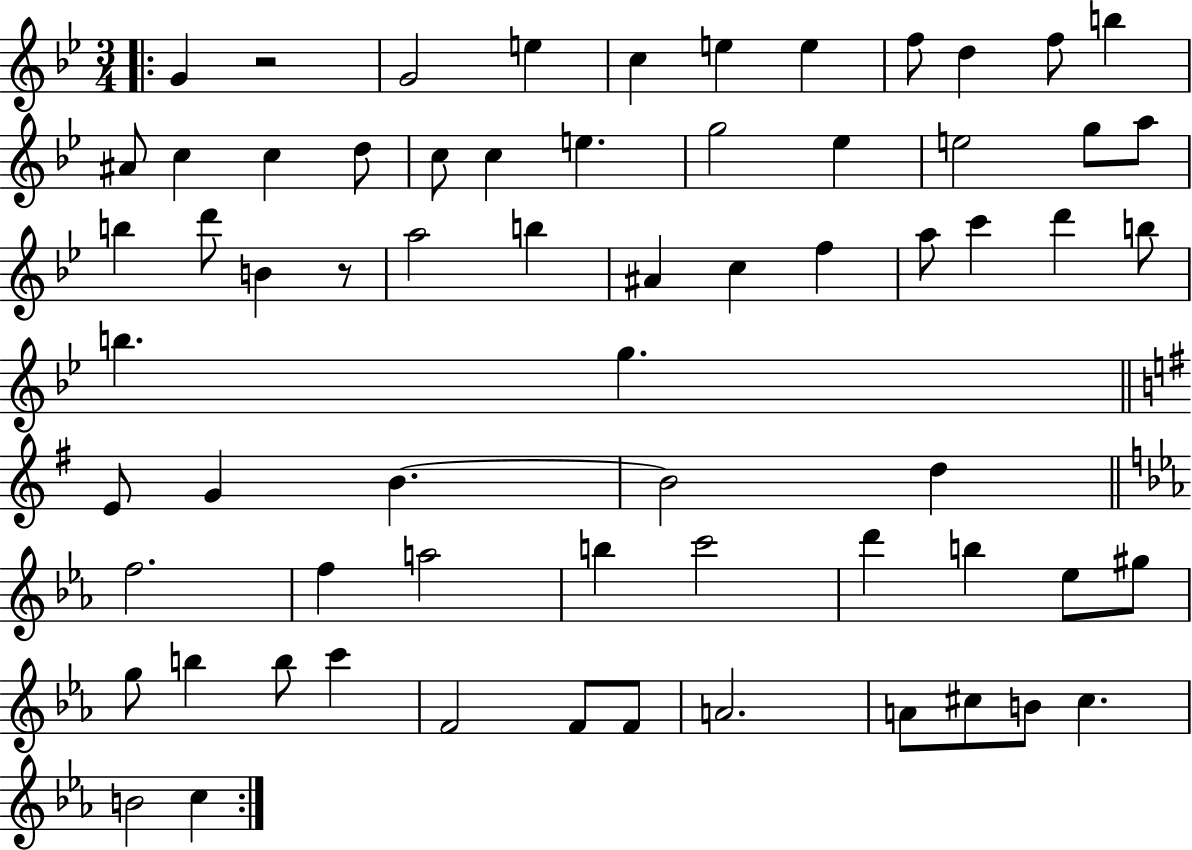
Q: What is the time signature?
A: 3/4